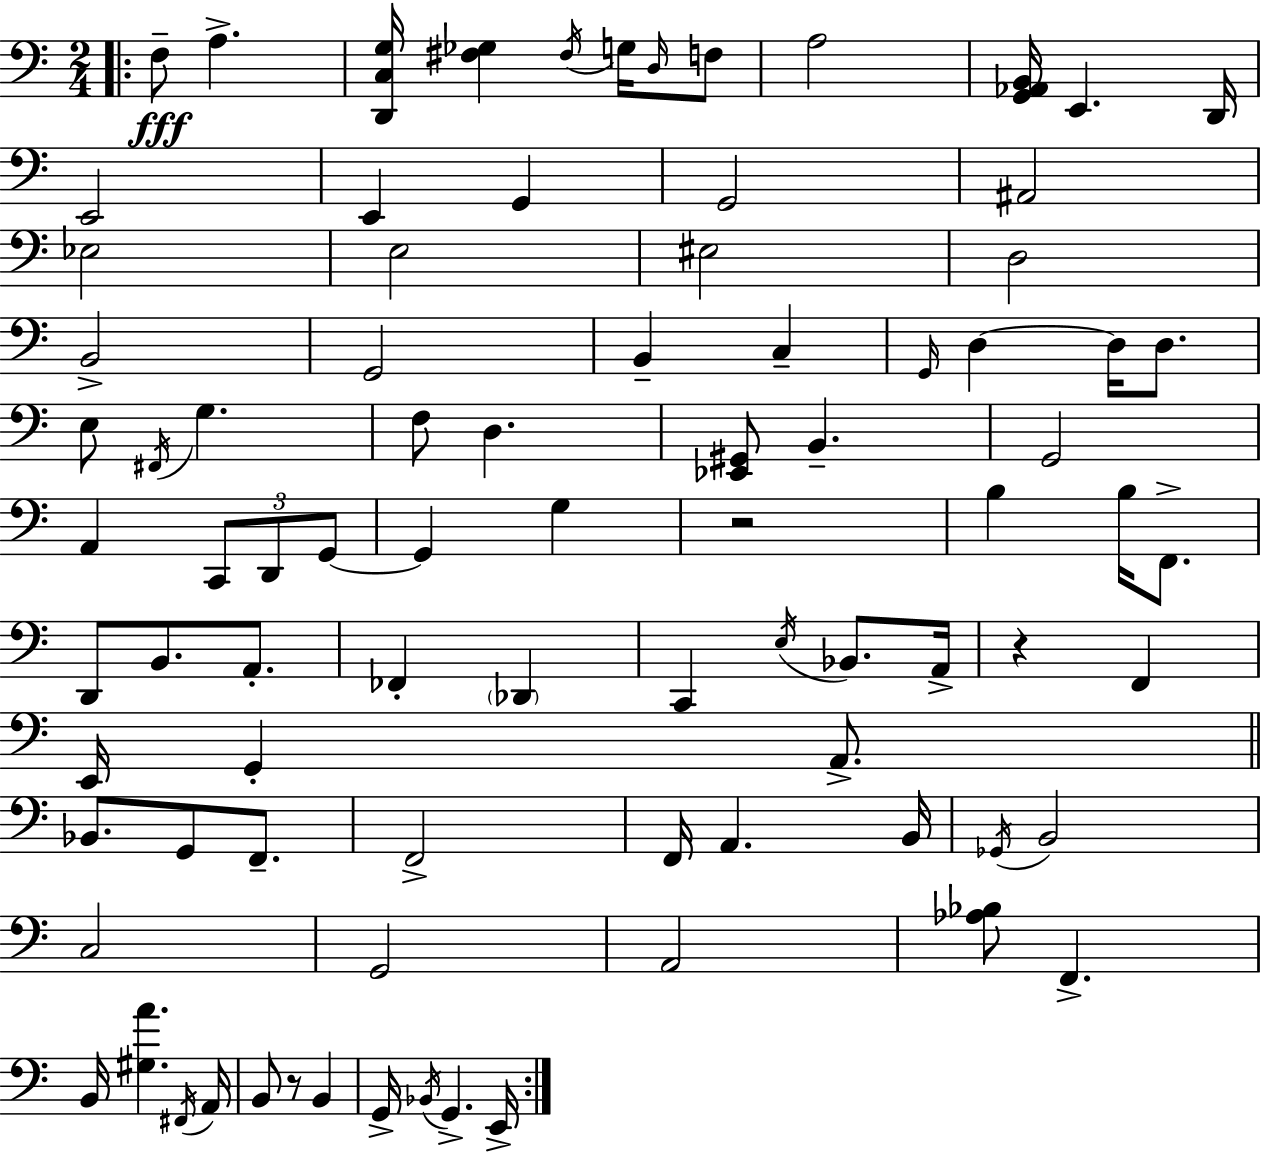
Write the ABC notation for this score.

X:1
T:
M:2/4
L:1/8
K:Am clef=bass
|: !fff!!tenuto!F, !accent!A,3 | [D,,C,G,]/2 [^F,_G,]2 {/^F,/2} =G,/2 {D,/2} =F, | A,4 | [G,,_A,,B,,]/2 E,,3 D,,/2 |
E,,4 | E,,2 G,,2 | G,,4 | ^A,,4 |
_E,4 | E,4 | ^E,4 | D,4 |
!accent!B,,4 | G,,4 | !tenuto!B,,2 !tenuto!C,2 | {G,,/2} D,2- D,/2 D,3/2 |
E, {/^F,,/2} G,3 | F, D,3 | [_E,,^G,,] !tenuto!B,,3 | G,,4 |
A,,2 (3C,, D,, G,,- | G,,2 G,2 | z4 | B,2 B,/2 !accent!F,,3/2 |
D,, B,,3/2 .A,,3/2 | ._F,,2 _D,,2 | C,,2 {/E,/2} _B,,3/2 !accent!A,,/2 | z2 F,,2 |
E,,/2 .G,,2 !accent!A,,3/2 ||
K:Am clef=bass
_B,,3/2 G,, !tenuto!F,,3/2 | !accent!F,,4 | F,,/2 A,,3 B,,/2 | {/_G,,/2} B,,4 |
C,4 | G,,4 | A,,4 | [_A,_B,] !accent!F,,3 |
B,,/2 [^G,A]3 {/^F,,/2} A,,/2 | B,, z B,,2 | !accent!G,,/2 {/_B,,/2} !accent!G,,3 !accent!E,,/2 :|